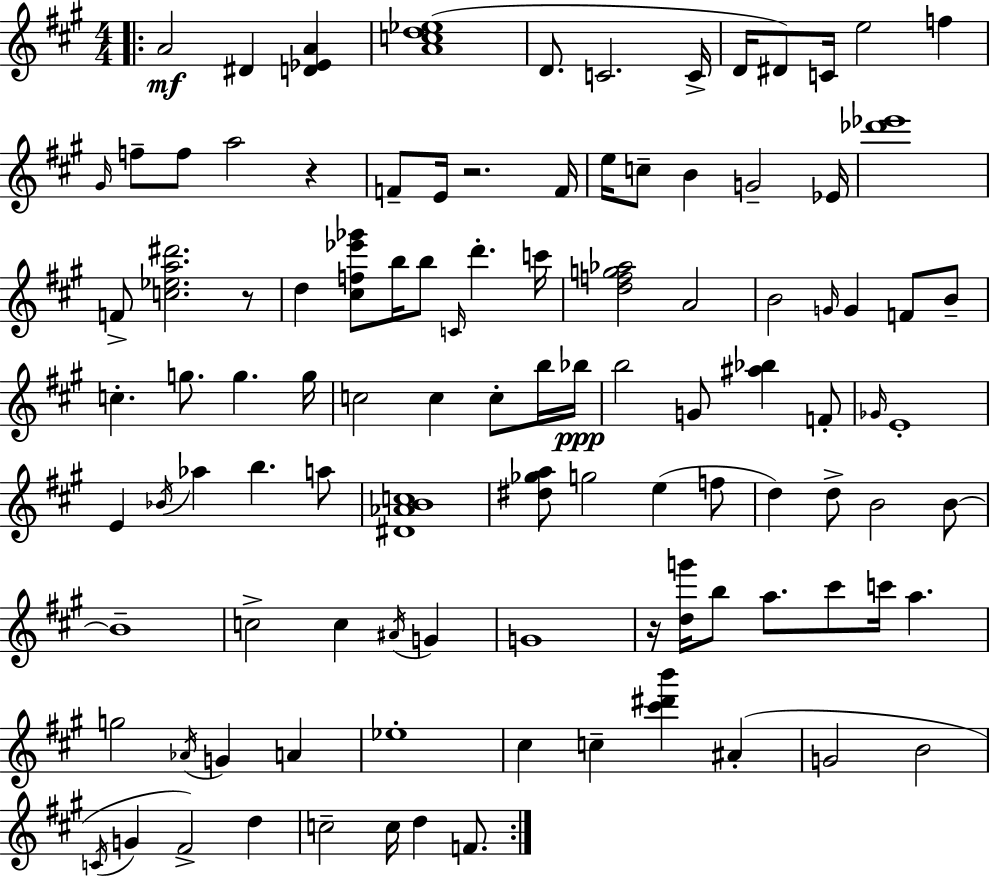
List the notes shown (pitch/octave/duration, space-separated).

A4/h D#4/q [D4,Eb4,A4]/q [A4,C5,D5,Eb5]/w D4/e. C4/h. C4/s D4/s D#4/e C4/s E5/h F5/q {G#4/s} F5/e F5/e A5/h R/q F4/e E4/s R/h. F4/s E5/s C5/e B4/q G4/h Eb4/s [Db6,Eb6]/w F4/e [C5,Eb5,A5,D#6]/h. R/e D5/q [C#5,F5,Eb6,Gb6]/e B5/s B5/e {C4/s} D6/q. C6/s [D5,F5,G5,Ab5]/h A4/h B4/h {G4/s} G4/q F4/e B4/e C5/q. G5/e. G5/q. G5/s C5/h C5/q C5/e B5/s Bb5/s B5/h G4/e [A#5,Bb5]/q F4/e {Gb4/s} E4/w E4/q {Bb4/s} Ab5/q B5/q. A5/e [D#4,Ab4,B4,C5]/w [D#5,Gb5,A5]/e G5/h E5/q F5/e D5/q D5/e B4/h B4/e B4/w C5/h C5/q {A#4/s} G4/q G4/w R/s [D5,G6]/s B5/e A5/e. C#6/e C6/s A5/q. G5/h {Ab4/s} G4/q A4/q Eb5/w C#5/q C5/q [C#6,D#6,B6]/q A#4/q G4/h B4/h {C4/s} G4/q F#4/h D5/q C5/h C5/s D5/q F4/e.